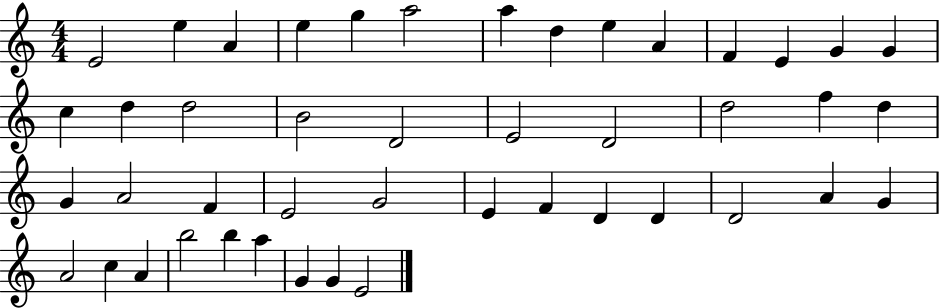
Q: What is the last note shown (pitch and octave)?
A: E4